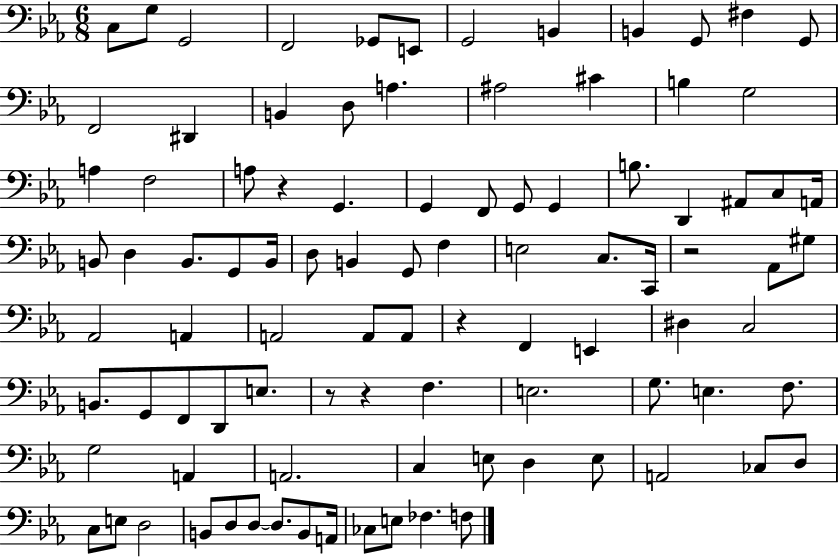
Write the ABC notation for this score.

X:1
T:
M:6/8
L:1/8
K:Eb clef=bass
C, G, G,,4 | F,,4 _G,, =E,, | G,,4 =B,,2 | =B,,2 G,, ^F,2 G,, |
F,,4 ^D,,2 | =B,,2 D, =A,3 | ^A,4 ^C2 | =B,2 G,4 |
=A,2 F,4 | =A, z2 G,,3 | G,,2 F,, G,, G,,2 | =B,3/2 D,,2 ^A,, C, =A,,/2 |
=B,, D,2 =B,,3/2 G,, =B,,/2 | D, =B,,2 G,, F,2 | =E,4 C,3/2 C,,/2 | z4 A,, ^G, |
A,,4 =A,,2 | =A,,4 =A,, =A,, | z2 F,,2 =E,,2 | ^D,2 C,4 |
=B,,3/2 G,, F,, D,, =E,3/2 | z z2 F,3 | =E,6 | G,3/2 =E,3 F,3/2 |
G,4 =A,,2 | =A,,6 | C,2 =E, D,2 =E, | =A,,4 _C, D, |
C, =E, D,4 | =B,, D, D,- D,3/2 =B,, =A,,/2 | _C, =E, _F,3 =F, |]